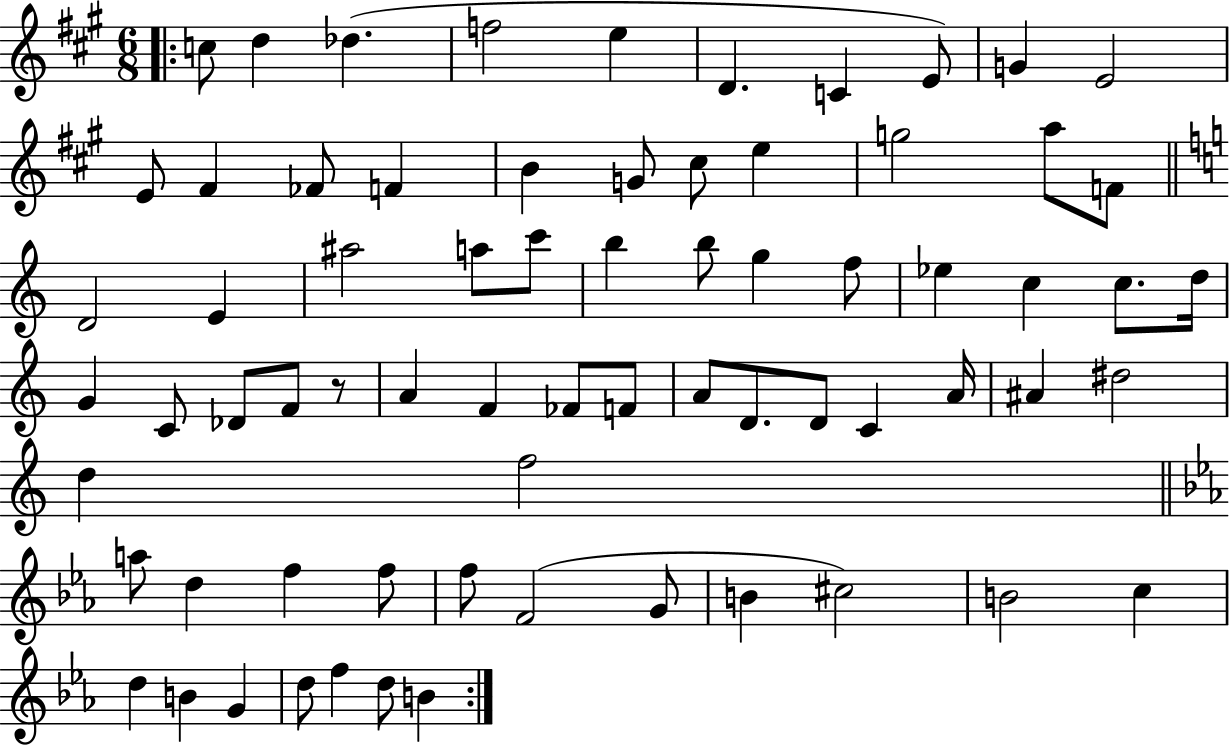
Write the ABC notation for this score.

X:1
T:
M:6/8
L:1/8
K:A
|: =c d2 (_d3 | =f4 e2 | D3 =C2 E) | =G2 E4 |
E F2 _F =F2 | B2 =G c e2 | =g4 a =F ||
K:C
D4 E2 | ^a4 =a c' | b2 b g2 f | _e2 c2 c3/2 d/2 |
G2 C _D F z | A2 F2 _F =F | A D3/2 D C2 A/2 | ^A2 ^d4 |
d2 f4 ||
K:Eb
=a d2 f2 f | f (F4 G | =B2 ^c4) | =B4 c2 |
d2 =B2 G2 | d f2 d =B2 :|